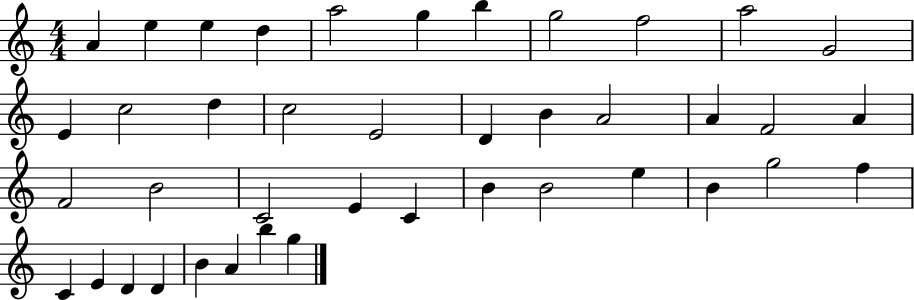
X:1
T:
M:4/4
L:1/8
K:C
A2 e2 e2 d2 | a4 g2 b2 | g4 f4 | a4 G4 |
E2 c4 d2 | c4 E4 | D2 B2 A4 | A2 F4 A2 |
F4 B4 | C4 E2 C2 | B2 B4 e2 | B2 g4 f2 |
C2 E2 D2 D2 | B2 A2 b2 g2 |]